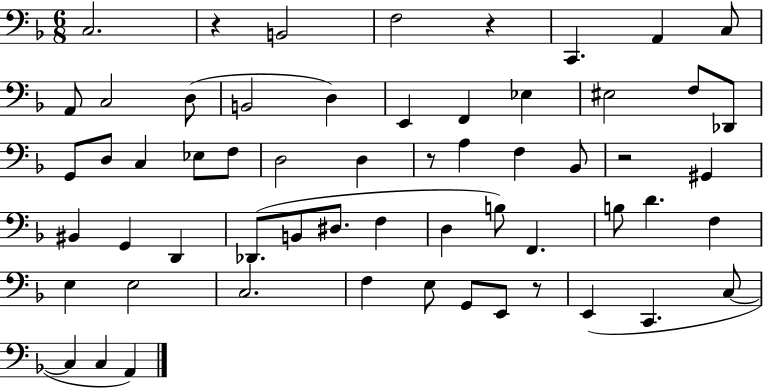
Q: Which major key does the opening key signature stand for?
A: F major